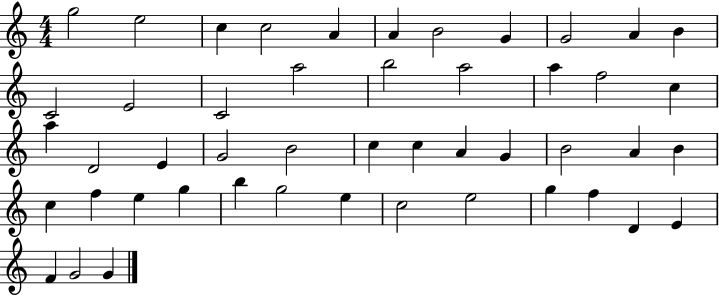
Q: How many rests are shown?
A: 0